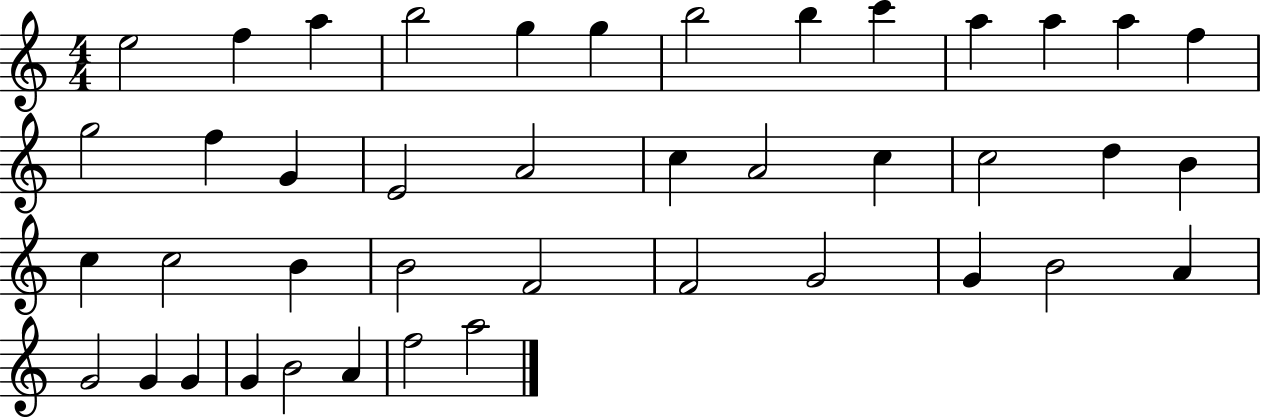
{
  \clef treble
  \numericTimeSignature
  \time 4/4
  \key c \major
  e''2 f''4 a''4 | b''2 g''4 g''4 | b''2 b''4 c'''4 | a''4 a''4 a''4 f''4 | \break g''2 f''4 g'4 | e'2 a'2 | c''4 a'2 c''4 | c''2 d''4 b'4 | \break c''4 c''2 b'4 | b'2 f'2 | f'2 g'2 | g'4 b'2 a'4 | \break g'2 g'4 g'4 | g'4 b'2 a'4 | f''2 a''2 | \bar "|."
}